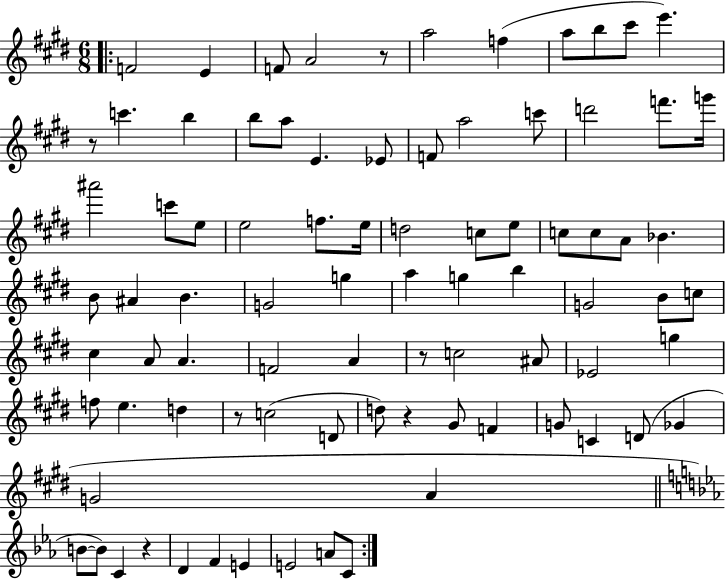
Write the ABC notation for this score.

X:1
T:
M:6/8
L:1/8
K:E
|: =F4 E2 | =F A4 z | a4 (=f2 | a b c' e'3) |
z =c'3 b2 | b a E3 _E | =F a4 =c' | =d'4 =f'3/2 =g'/2 |
^a'4 =c' e | e4 =f3/2 e/2 | =d4 =c e | =c =c A _B3 |
B ^A2 B3 | =G4 =g2 | a2 =g2 b2 | =G4 B =c |
c2 A A3 | =F4 A2 | z =c4 ^A | _E4 =g2 |
=f e3 =d2 | z (=c4 =D | =d) z2 G =F2 | =G =C2 (=D _G2 |
=G4 A2 ||
K:Eb
=B- =B) C2 z2 | D2 F2 =E2 | =E4 =A C :|